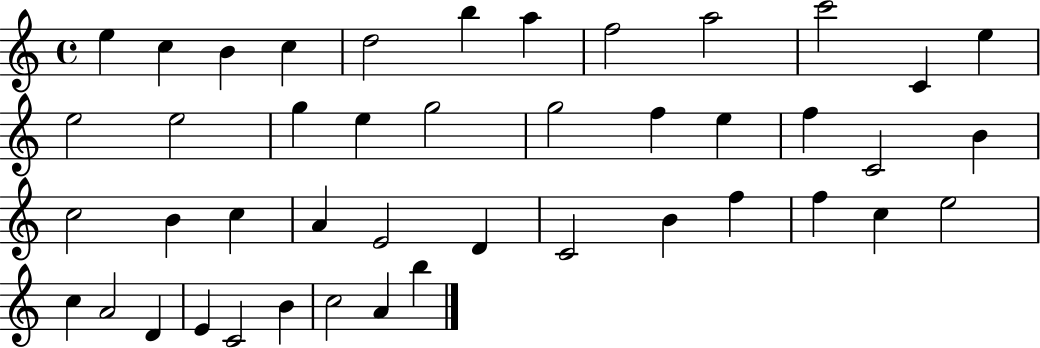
X:1
T:
M:C
L:1/8
K:C
e2 c2 B2 c2 | d4 b2 a2 | f4 a4 | c'4 C2 e2 |
e4 e4 | g2 e2 g4 | g4 f2 e2 | f2 C4 B2 |
c4 B2 c2 | A2 E4 D2 | C4 B2 f2 | f2 c2 e4 |
c2 A4 D2 | E2 C4 B2 | c4 A2 b2 |]